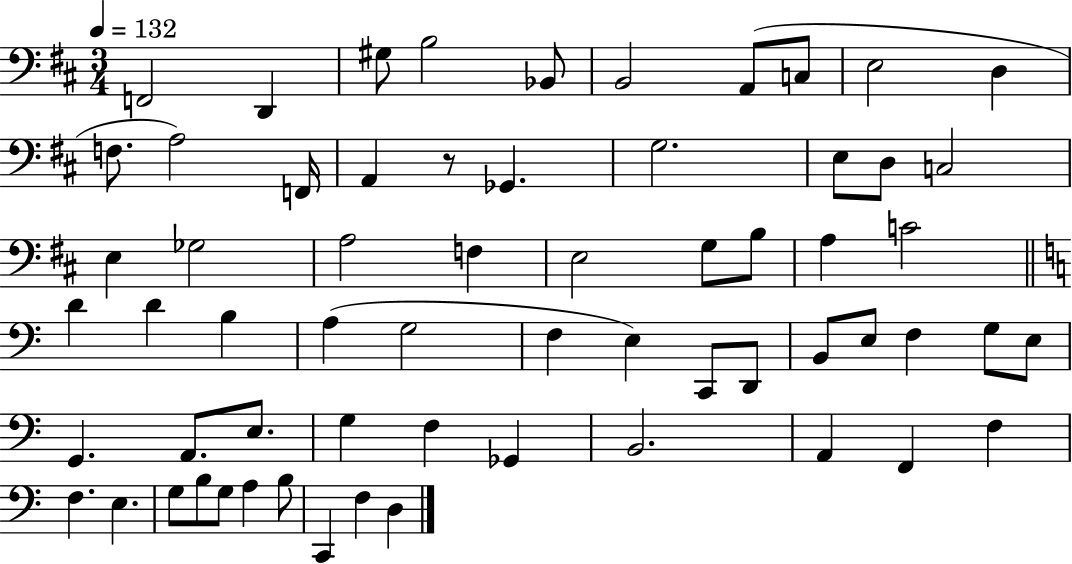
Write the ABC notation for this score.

X:1
T:
M:3/4
L:1/8
Q:1/4=132
K:D clef=bass
=F,,4 D,,2 | ^G, B,4 _B,, | B,,4 (A,, =C, | E,4 D,2 |
=F,3/2 A,4) =F,,/2 | A,,2 z _G,,3 | G,6 | E, D, =C,4 |
E,2 _G,4 | A,4 =F,2 | E,4 G, B, | A,2 =C4 ||
K:C clef=bass
D2 D2 B,2 | (A,2 G,4 | F,2 E,2) C,, D,, | B,, E, F,2 G, E, |
G,,3 A,,3/2 E,3/2 | G,2 F,2 _G,,2 | B,,6 | A,,2 F,,2 F,2 |
F,3 E,3 | G, B, G, A,2 B, | C,,2 F,2 D,2 |]